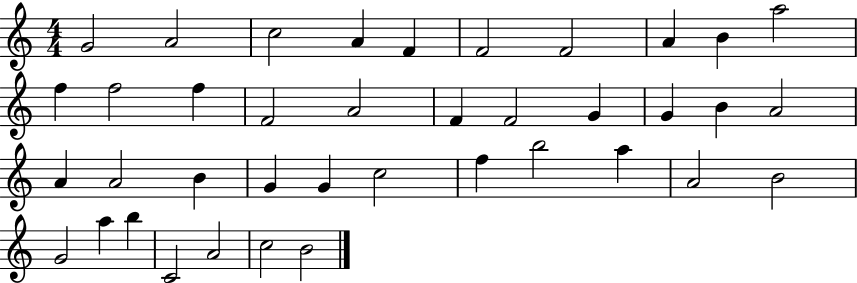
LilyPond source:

{
  \clef treble
  \numericTimeSignature
  \time 4/4
  \key c \major
  g'2 a'2 | c''2 a'4 f'4 | f'2 f'2 | a'4 b'4 a''2 | \break f''4 f''2 f''4 | f'2 a'2 | f'4 f'2 g'4 | g'4 b'4 a'2 | \break a'4 a'2 b'4 | g'4 g'4 c''2 | f''4 b''2 a''4 | a'2 b'2 | \break g'2 a''4 b''4 | c'2 a'2 | c''2 b'2 | \bar "|."
}